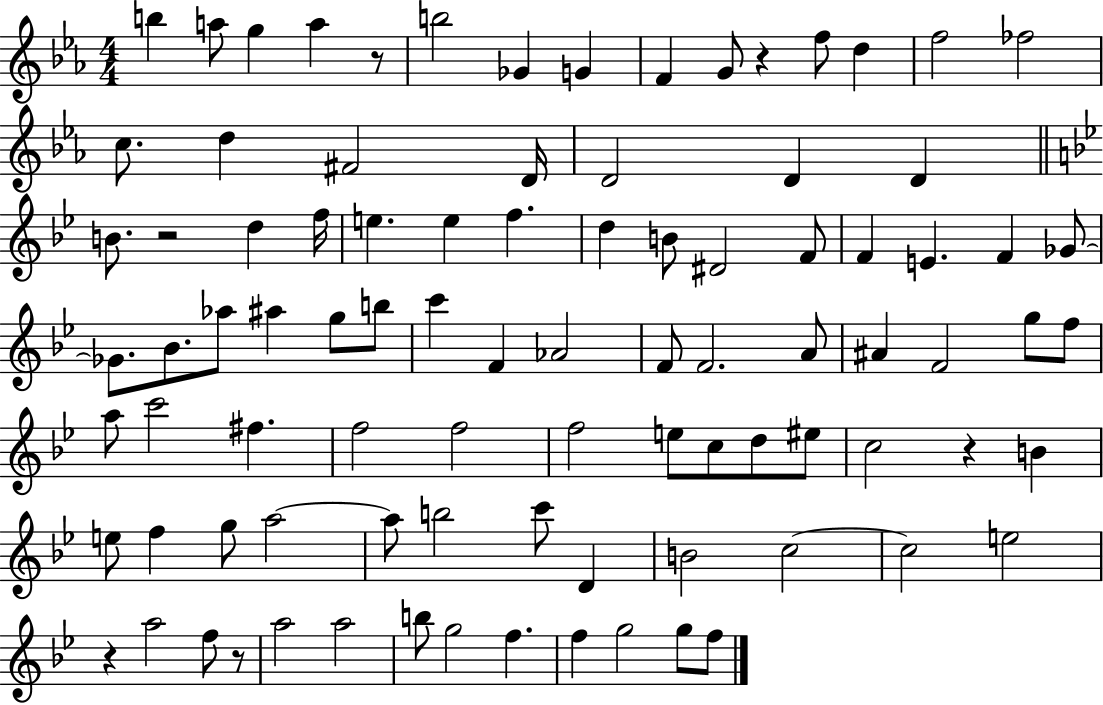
X:1
T:
M:4/4
L:1/8
K:Eb
=b2 =a g2 =a2 z | =b4 _G2 =G2 | F2 G z2 f d2 | f4 _f4 |
c3/2 d2 ^F4 D/2 | D4 D2 D2 ||
K:Gm
=B3/2 z4 d2 f/2 | =e3 =e2 f3 | d2 =B ^D4 F | F2 =E3 F2 _G- |
_G3/2 B3/2 _a ^a2 =g =b | c'2 F2 _A4 | F F6 A | ^A2 F4 g f |
a c'4 ^f3 | f4 f4 | f4 =e c d ^e | c4 z2 =B2 |
=e f2 g a4- | a =b4 c' D2 | =B4 c4- | c4 =e4 |
z2 a4 f z | a4 a4 | =b g4 f3 | f2 g4 g f |]